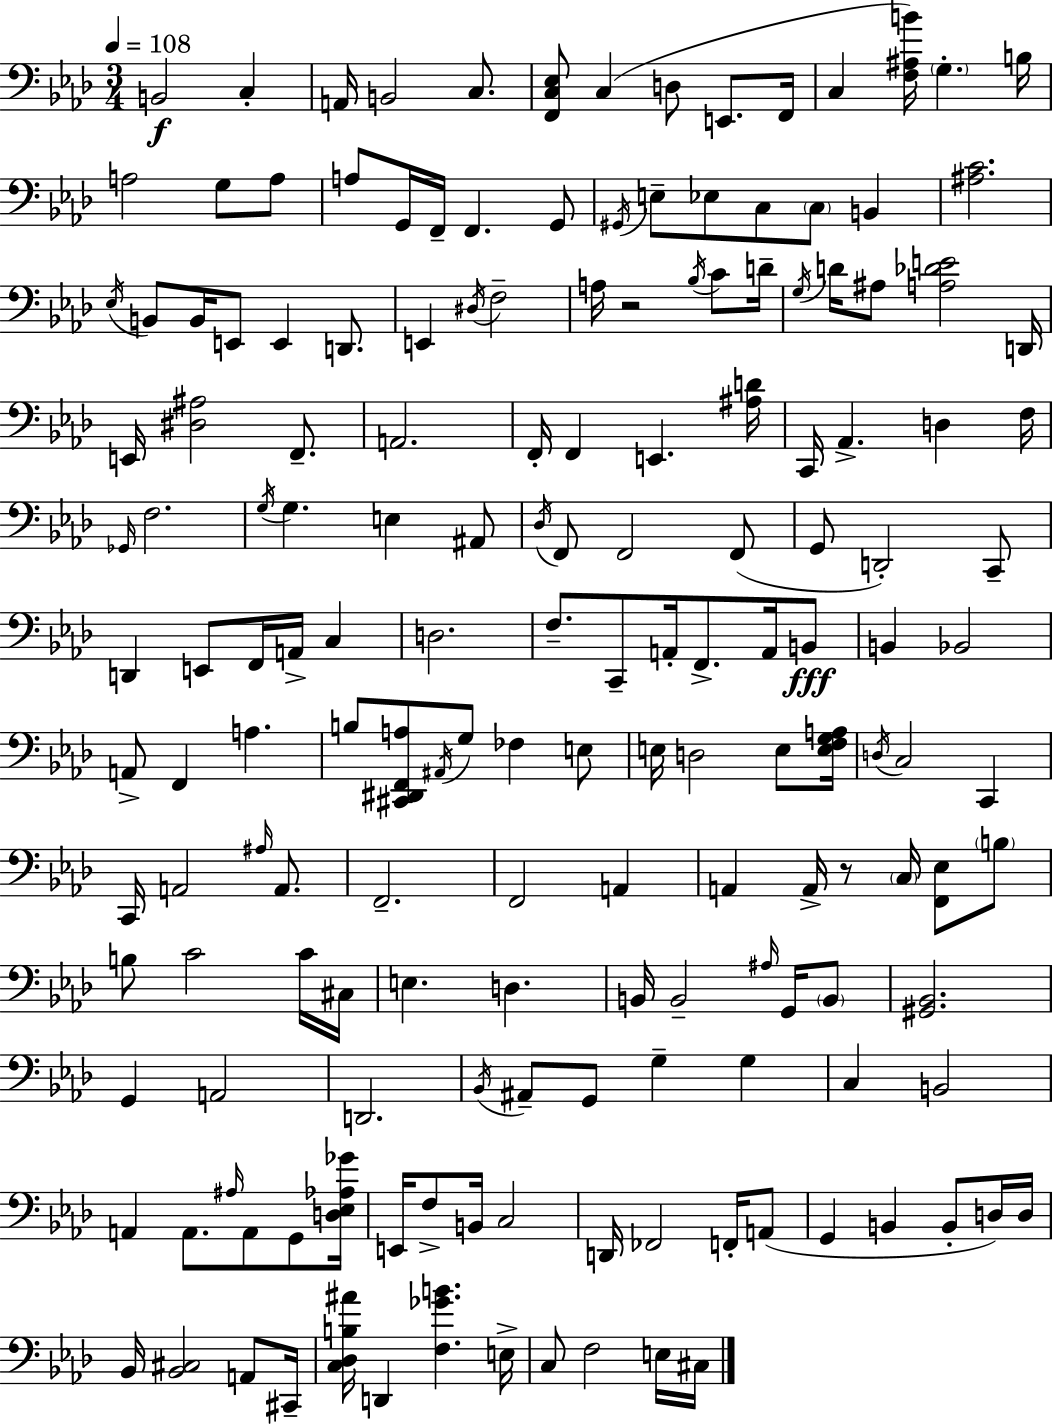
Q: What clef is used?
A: bass